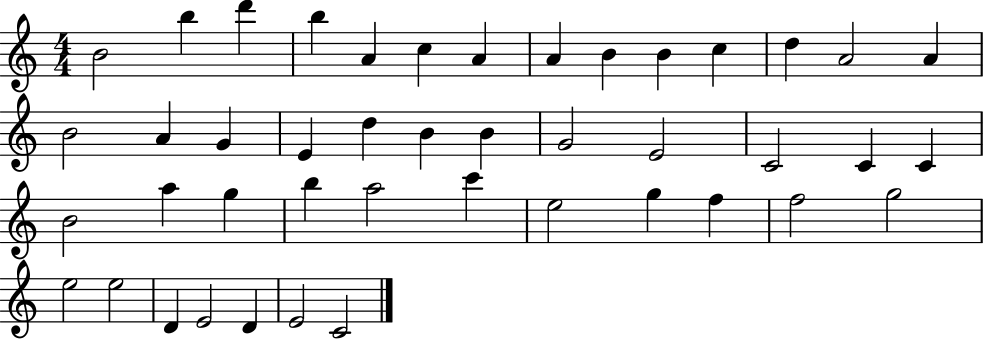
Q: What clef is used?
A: treble